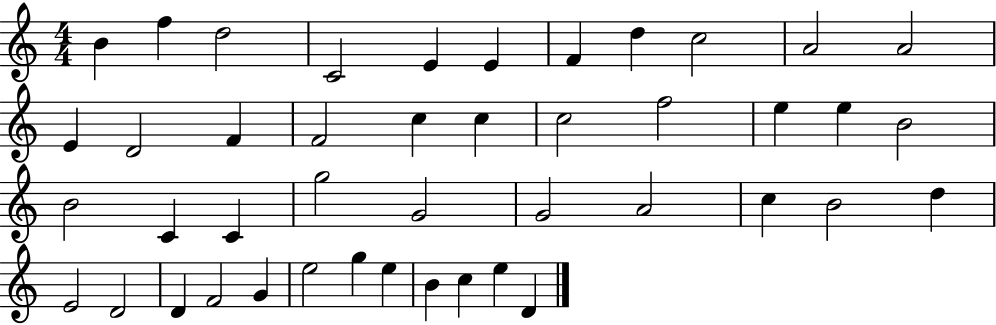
{
  \clef treble
  \numericTimeSignature
  \time 4/4
  \key c \major
  b'4 f''4 d''2 | c'2 e'4 e'4 | f'4 d''4 c''2 | a'2 a'2 | \break e'4 d'2 f'4 | f'2 c''4 c''4 | c''2 f''2 | e''4 e''4 b'2 | \break b'2 c'4 c'4 | g''2 g'2 | g'2 a'2 | c''4 b'2 d''4 | \break e'2 d'2 | d'4 f'2 g'4 | e''2 g''4 e''4 | b'4 c''4 e''4 d'4 | \break \bar "|."
}